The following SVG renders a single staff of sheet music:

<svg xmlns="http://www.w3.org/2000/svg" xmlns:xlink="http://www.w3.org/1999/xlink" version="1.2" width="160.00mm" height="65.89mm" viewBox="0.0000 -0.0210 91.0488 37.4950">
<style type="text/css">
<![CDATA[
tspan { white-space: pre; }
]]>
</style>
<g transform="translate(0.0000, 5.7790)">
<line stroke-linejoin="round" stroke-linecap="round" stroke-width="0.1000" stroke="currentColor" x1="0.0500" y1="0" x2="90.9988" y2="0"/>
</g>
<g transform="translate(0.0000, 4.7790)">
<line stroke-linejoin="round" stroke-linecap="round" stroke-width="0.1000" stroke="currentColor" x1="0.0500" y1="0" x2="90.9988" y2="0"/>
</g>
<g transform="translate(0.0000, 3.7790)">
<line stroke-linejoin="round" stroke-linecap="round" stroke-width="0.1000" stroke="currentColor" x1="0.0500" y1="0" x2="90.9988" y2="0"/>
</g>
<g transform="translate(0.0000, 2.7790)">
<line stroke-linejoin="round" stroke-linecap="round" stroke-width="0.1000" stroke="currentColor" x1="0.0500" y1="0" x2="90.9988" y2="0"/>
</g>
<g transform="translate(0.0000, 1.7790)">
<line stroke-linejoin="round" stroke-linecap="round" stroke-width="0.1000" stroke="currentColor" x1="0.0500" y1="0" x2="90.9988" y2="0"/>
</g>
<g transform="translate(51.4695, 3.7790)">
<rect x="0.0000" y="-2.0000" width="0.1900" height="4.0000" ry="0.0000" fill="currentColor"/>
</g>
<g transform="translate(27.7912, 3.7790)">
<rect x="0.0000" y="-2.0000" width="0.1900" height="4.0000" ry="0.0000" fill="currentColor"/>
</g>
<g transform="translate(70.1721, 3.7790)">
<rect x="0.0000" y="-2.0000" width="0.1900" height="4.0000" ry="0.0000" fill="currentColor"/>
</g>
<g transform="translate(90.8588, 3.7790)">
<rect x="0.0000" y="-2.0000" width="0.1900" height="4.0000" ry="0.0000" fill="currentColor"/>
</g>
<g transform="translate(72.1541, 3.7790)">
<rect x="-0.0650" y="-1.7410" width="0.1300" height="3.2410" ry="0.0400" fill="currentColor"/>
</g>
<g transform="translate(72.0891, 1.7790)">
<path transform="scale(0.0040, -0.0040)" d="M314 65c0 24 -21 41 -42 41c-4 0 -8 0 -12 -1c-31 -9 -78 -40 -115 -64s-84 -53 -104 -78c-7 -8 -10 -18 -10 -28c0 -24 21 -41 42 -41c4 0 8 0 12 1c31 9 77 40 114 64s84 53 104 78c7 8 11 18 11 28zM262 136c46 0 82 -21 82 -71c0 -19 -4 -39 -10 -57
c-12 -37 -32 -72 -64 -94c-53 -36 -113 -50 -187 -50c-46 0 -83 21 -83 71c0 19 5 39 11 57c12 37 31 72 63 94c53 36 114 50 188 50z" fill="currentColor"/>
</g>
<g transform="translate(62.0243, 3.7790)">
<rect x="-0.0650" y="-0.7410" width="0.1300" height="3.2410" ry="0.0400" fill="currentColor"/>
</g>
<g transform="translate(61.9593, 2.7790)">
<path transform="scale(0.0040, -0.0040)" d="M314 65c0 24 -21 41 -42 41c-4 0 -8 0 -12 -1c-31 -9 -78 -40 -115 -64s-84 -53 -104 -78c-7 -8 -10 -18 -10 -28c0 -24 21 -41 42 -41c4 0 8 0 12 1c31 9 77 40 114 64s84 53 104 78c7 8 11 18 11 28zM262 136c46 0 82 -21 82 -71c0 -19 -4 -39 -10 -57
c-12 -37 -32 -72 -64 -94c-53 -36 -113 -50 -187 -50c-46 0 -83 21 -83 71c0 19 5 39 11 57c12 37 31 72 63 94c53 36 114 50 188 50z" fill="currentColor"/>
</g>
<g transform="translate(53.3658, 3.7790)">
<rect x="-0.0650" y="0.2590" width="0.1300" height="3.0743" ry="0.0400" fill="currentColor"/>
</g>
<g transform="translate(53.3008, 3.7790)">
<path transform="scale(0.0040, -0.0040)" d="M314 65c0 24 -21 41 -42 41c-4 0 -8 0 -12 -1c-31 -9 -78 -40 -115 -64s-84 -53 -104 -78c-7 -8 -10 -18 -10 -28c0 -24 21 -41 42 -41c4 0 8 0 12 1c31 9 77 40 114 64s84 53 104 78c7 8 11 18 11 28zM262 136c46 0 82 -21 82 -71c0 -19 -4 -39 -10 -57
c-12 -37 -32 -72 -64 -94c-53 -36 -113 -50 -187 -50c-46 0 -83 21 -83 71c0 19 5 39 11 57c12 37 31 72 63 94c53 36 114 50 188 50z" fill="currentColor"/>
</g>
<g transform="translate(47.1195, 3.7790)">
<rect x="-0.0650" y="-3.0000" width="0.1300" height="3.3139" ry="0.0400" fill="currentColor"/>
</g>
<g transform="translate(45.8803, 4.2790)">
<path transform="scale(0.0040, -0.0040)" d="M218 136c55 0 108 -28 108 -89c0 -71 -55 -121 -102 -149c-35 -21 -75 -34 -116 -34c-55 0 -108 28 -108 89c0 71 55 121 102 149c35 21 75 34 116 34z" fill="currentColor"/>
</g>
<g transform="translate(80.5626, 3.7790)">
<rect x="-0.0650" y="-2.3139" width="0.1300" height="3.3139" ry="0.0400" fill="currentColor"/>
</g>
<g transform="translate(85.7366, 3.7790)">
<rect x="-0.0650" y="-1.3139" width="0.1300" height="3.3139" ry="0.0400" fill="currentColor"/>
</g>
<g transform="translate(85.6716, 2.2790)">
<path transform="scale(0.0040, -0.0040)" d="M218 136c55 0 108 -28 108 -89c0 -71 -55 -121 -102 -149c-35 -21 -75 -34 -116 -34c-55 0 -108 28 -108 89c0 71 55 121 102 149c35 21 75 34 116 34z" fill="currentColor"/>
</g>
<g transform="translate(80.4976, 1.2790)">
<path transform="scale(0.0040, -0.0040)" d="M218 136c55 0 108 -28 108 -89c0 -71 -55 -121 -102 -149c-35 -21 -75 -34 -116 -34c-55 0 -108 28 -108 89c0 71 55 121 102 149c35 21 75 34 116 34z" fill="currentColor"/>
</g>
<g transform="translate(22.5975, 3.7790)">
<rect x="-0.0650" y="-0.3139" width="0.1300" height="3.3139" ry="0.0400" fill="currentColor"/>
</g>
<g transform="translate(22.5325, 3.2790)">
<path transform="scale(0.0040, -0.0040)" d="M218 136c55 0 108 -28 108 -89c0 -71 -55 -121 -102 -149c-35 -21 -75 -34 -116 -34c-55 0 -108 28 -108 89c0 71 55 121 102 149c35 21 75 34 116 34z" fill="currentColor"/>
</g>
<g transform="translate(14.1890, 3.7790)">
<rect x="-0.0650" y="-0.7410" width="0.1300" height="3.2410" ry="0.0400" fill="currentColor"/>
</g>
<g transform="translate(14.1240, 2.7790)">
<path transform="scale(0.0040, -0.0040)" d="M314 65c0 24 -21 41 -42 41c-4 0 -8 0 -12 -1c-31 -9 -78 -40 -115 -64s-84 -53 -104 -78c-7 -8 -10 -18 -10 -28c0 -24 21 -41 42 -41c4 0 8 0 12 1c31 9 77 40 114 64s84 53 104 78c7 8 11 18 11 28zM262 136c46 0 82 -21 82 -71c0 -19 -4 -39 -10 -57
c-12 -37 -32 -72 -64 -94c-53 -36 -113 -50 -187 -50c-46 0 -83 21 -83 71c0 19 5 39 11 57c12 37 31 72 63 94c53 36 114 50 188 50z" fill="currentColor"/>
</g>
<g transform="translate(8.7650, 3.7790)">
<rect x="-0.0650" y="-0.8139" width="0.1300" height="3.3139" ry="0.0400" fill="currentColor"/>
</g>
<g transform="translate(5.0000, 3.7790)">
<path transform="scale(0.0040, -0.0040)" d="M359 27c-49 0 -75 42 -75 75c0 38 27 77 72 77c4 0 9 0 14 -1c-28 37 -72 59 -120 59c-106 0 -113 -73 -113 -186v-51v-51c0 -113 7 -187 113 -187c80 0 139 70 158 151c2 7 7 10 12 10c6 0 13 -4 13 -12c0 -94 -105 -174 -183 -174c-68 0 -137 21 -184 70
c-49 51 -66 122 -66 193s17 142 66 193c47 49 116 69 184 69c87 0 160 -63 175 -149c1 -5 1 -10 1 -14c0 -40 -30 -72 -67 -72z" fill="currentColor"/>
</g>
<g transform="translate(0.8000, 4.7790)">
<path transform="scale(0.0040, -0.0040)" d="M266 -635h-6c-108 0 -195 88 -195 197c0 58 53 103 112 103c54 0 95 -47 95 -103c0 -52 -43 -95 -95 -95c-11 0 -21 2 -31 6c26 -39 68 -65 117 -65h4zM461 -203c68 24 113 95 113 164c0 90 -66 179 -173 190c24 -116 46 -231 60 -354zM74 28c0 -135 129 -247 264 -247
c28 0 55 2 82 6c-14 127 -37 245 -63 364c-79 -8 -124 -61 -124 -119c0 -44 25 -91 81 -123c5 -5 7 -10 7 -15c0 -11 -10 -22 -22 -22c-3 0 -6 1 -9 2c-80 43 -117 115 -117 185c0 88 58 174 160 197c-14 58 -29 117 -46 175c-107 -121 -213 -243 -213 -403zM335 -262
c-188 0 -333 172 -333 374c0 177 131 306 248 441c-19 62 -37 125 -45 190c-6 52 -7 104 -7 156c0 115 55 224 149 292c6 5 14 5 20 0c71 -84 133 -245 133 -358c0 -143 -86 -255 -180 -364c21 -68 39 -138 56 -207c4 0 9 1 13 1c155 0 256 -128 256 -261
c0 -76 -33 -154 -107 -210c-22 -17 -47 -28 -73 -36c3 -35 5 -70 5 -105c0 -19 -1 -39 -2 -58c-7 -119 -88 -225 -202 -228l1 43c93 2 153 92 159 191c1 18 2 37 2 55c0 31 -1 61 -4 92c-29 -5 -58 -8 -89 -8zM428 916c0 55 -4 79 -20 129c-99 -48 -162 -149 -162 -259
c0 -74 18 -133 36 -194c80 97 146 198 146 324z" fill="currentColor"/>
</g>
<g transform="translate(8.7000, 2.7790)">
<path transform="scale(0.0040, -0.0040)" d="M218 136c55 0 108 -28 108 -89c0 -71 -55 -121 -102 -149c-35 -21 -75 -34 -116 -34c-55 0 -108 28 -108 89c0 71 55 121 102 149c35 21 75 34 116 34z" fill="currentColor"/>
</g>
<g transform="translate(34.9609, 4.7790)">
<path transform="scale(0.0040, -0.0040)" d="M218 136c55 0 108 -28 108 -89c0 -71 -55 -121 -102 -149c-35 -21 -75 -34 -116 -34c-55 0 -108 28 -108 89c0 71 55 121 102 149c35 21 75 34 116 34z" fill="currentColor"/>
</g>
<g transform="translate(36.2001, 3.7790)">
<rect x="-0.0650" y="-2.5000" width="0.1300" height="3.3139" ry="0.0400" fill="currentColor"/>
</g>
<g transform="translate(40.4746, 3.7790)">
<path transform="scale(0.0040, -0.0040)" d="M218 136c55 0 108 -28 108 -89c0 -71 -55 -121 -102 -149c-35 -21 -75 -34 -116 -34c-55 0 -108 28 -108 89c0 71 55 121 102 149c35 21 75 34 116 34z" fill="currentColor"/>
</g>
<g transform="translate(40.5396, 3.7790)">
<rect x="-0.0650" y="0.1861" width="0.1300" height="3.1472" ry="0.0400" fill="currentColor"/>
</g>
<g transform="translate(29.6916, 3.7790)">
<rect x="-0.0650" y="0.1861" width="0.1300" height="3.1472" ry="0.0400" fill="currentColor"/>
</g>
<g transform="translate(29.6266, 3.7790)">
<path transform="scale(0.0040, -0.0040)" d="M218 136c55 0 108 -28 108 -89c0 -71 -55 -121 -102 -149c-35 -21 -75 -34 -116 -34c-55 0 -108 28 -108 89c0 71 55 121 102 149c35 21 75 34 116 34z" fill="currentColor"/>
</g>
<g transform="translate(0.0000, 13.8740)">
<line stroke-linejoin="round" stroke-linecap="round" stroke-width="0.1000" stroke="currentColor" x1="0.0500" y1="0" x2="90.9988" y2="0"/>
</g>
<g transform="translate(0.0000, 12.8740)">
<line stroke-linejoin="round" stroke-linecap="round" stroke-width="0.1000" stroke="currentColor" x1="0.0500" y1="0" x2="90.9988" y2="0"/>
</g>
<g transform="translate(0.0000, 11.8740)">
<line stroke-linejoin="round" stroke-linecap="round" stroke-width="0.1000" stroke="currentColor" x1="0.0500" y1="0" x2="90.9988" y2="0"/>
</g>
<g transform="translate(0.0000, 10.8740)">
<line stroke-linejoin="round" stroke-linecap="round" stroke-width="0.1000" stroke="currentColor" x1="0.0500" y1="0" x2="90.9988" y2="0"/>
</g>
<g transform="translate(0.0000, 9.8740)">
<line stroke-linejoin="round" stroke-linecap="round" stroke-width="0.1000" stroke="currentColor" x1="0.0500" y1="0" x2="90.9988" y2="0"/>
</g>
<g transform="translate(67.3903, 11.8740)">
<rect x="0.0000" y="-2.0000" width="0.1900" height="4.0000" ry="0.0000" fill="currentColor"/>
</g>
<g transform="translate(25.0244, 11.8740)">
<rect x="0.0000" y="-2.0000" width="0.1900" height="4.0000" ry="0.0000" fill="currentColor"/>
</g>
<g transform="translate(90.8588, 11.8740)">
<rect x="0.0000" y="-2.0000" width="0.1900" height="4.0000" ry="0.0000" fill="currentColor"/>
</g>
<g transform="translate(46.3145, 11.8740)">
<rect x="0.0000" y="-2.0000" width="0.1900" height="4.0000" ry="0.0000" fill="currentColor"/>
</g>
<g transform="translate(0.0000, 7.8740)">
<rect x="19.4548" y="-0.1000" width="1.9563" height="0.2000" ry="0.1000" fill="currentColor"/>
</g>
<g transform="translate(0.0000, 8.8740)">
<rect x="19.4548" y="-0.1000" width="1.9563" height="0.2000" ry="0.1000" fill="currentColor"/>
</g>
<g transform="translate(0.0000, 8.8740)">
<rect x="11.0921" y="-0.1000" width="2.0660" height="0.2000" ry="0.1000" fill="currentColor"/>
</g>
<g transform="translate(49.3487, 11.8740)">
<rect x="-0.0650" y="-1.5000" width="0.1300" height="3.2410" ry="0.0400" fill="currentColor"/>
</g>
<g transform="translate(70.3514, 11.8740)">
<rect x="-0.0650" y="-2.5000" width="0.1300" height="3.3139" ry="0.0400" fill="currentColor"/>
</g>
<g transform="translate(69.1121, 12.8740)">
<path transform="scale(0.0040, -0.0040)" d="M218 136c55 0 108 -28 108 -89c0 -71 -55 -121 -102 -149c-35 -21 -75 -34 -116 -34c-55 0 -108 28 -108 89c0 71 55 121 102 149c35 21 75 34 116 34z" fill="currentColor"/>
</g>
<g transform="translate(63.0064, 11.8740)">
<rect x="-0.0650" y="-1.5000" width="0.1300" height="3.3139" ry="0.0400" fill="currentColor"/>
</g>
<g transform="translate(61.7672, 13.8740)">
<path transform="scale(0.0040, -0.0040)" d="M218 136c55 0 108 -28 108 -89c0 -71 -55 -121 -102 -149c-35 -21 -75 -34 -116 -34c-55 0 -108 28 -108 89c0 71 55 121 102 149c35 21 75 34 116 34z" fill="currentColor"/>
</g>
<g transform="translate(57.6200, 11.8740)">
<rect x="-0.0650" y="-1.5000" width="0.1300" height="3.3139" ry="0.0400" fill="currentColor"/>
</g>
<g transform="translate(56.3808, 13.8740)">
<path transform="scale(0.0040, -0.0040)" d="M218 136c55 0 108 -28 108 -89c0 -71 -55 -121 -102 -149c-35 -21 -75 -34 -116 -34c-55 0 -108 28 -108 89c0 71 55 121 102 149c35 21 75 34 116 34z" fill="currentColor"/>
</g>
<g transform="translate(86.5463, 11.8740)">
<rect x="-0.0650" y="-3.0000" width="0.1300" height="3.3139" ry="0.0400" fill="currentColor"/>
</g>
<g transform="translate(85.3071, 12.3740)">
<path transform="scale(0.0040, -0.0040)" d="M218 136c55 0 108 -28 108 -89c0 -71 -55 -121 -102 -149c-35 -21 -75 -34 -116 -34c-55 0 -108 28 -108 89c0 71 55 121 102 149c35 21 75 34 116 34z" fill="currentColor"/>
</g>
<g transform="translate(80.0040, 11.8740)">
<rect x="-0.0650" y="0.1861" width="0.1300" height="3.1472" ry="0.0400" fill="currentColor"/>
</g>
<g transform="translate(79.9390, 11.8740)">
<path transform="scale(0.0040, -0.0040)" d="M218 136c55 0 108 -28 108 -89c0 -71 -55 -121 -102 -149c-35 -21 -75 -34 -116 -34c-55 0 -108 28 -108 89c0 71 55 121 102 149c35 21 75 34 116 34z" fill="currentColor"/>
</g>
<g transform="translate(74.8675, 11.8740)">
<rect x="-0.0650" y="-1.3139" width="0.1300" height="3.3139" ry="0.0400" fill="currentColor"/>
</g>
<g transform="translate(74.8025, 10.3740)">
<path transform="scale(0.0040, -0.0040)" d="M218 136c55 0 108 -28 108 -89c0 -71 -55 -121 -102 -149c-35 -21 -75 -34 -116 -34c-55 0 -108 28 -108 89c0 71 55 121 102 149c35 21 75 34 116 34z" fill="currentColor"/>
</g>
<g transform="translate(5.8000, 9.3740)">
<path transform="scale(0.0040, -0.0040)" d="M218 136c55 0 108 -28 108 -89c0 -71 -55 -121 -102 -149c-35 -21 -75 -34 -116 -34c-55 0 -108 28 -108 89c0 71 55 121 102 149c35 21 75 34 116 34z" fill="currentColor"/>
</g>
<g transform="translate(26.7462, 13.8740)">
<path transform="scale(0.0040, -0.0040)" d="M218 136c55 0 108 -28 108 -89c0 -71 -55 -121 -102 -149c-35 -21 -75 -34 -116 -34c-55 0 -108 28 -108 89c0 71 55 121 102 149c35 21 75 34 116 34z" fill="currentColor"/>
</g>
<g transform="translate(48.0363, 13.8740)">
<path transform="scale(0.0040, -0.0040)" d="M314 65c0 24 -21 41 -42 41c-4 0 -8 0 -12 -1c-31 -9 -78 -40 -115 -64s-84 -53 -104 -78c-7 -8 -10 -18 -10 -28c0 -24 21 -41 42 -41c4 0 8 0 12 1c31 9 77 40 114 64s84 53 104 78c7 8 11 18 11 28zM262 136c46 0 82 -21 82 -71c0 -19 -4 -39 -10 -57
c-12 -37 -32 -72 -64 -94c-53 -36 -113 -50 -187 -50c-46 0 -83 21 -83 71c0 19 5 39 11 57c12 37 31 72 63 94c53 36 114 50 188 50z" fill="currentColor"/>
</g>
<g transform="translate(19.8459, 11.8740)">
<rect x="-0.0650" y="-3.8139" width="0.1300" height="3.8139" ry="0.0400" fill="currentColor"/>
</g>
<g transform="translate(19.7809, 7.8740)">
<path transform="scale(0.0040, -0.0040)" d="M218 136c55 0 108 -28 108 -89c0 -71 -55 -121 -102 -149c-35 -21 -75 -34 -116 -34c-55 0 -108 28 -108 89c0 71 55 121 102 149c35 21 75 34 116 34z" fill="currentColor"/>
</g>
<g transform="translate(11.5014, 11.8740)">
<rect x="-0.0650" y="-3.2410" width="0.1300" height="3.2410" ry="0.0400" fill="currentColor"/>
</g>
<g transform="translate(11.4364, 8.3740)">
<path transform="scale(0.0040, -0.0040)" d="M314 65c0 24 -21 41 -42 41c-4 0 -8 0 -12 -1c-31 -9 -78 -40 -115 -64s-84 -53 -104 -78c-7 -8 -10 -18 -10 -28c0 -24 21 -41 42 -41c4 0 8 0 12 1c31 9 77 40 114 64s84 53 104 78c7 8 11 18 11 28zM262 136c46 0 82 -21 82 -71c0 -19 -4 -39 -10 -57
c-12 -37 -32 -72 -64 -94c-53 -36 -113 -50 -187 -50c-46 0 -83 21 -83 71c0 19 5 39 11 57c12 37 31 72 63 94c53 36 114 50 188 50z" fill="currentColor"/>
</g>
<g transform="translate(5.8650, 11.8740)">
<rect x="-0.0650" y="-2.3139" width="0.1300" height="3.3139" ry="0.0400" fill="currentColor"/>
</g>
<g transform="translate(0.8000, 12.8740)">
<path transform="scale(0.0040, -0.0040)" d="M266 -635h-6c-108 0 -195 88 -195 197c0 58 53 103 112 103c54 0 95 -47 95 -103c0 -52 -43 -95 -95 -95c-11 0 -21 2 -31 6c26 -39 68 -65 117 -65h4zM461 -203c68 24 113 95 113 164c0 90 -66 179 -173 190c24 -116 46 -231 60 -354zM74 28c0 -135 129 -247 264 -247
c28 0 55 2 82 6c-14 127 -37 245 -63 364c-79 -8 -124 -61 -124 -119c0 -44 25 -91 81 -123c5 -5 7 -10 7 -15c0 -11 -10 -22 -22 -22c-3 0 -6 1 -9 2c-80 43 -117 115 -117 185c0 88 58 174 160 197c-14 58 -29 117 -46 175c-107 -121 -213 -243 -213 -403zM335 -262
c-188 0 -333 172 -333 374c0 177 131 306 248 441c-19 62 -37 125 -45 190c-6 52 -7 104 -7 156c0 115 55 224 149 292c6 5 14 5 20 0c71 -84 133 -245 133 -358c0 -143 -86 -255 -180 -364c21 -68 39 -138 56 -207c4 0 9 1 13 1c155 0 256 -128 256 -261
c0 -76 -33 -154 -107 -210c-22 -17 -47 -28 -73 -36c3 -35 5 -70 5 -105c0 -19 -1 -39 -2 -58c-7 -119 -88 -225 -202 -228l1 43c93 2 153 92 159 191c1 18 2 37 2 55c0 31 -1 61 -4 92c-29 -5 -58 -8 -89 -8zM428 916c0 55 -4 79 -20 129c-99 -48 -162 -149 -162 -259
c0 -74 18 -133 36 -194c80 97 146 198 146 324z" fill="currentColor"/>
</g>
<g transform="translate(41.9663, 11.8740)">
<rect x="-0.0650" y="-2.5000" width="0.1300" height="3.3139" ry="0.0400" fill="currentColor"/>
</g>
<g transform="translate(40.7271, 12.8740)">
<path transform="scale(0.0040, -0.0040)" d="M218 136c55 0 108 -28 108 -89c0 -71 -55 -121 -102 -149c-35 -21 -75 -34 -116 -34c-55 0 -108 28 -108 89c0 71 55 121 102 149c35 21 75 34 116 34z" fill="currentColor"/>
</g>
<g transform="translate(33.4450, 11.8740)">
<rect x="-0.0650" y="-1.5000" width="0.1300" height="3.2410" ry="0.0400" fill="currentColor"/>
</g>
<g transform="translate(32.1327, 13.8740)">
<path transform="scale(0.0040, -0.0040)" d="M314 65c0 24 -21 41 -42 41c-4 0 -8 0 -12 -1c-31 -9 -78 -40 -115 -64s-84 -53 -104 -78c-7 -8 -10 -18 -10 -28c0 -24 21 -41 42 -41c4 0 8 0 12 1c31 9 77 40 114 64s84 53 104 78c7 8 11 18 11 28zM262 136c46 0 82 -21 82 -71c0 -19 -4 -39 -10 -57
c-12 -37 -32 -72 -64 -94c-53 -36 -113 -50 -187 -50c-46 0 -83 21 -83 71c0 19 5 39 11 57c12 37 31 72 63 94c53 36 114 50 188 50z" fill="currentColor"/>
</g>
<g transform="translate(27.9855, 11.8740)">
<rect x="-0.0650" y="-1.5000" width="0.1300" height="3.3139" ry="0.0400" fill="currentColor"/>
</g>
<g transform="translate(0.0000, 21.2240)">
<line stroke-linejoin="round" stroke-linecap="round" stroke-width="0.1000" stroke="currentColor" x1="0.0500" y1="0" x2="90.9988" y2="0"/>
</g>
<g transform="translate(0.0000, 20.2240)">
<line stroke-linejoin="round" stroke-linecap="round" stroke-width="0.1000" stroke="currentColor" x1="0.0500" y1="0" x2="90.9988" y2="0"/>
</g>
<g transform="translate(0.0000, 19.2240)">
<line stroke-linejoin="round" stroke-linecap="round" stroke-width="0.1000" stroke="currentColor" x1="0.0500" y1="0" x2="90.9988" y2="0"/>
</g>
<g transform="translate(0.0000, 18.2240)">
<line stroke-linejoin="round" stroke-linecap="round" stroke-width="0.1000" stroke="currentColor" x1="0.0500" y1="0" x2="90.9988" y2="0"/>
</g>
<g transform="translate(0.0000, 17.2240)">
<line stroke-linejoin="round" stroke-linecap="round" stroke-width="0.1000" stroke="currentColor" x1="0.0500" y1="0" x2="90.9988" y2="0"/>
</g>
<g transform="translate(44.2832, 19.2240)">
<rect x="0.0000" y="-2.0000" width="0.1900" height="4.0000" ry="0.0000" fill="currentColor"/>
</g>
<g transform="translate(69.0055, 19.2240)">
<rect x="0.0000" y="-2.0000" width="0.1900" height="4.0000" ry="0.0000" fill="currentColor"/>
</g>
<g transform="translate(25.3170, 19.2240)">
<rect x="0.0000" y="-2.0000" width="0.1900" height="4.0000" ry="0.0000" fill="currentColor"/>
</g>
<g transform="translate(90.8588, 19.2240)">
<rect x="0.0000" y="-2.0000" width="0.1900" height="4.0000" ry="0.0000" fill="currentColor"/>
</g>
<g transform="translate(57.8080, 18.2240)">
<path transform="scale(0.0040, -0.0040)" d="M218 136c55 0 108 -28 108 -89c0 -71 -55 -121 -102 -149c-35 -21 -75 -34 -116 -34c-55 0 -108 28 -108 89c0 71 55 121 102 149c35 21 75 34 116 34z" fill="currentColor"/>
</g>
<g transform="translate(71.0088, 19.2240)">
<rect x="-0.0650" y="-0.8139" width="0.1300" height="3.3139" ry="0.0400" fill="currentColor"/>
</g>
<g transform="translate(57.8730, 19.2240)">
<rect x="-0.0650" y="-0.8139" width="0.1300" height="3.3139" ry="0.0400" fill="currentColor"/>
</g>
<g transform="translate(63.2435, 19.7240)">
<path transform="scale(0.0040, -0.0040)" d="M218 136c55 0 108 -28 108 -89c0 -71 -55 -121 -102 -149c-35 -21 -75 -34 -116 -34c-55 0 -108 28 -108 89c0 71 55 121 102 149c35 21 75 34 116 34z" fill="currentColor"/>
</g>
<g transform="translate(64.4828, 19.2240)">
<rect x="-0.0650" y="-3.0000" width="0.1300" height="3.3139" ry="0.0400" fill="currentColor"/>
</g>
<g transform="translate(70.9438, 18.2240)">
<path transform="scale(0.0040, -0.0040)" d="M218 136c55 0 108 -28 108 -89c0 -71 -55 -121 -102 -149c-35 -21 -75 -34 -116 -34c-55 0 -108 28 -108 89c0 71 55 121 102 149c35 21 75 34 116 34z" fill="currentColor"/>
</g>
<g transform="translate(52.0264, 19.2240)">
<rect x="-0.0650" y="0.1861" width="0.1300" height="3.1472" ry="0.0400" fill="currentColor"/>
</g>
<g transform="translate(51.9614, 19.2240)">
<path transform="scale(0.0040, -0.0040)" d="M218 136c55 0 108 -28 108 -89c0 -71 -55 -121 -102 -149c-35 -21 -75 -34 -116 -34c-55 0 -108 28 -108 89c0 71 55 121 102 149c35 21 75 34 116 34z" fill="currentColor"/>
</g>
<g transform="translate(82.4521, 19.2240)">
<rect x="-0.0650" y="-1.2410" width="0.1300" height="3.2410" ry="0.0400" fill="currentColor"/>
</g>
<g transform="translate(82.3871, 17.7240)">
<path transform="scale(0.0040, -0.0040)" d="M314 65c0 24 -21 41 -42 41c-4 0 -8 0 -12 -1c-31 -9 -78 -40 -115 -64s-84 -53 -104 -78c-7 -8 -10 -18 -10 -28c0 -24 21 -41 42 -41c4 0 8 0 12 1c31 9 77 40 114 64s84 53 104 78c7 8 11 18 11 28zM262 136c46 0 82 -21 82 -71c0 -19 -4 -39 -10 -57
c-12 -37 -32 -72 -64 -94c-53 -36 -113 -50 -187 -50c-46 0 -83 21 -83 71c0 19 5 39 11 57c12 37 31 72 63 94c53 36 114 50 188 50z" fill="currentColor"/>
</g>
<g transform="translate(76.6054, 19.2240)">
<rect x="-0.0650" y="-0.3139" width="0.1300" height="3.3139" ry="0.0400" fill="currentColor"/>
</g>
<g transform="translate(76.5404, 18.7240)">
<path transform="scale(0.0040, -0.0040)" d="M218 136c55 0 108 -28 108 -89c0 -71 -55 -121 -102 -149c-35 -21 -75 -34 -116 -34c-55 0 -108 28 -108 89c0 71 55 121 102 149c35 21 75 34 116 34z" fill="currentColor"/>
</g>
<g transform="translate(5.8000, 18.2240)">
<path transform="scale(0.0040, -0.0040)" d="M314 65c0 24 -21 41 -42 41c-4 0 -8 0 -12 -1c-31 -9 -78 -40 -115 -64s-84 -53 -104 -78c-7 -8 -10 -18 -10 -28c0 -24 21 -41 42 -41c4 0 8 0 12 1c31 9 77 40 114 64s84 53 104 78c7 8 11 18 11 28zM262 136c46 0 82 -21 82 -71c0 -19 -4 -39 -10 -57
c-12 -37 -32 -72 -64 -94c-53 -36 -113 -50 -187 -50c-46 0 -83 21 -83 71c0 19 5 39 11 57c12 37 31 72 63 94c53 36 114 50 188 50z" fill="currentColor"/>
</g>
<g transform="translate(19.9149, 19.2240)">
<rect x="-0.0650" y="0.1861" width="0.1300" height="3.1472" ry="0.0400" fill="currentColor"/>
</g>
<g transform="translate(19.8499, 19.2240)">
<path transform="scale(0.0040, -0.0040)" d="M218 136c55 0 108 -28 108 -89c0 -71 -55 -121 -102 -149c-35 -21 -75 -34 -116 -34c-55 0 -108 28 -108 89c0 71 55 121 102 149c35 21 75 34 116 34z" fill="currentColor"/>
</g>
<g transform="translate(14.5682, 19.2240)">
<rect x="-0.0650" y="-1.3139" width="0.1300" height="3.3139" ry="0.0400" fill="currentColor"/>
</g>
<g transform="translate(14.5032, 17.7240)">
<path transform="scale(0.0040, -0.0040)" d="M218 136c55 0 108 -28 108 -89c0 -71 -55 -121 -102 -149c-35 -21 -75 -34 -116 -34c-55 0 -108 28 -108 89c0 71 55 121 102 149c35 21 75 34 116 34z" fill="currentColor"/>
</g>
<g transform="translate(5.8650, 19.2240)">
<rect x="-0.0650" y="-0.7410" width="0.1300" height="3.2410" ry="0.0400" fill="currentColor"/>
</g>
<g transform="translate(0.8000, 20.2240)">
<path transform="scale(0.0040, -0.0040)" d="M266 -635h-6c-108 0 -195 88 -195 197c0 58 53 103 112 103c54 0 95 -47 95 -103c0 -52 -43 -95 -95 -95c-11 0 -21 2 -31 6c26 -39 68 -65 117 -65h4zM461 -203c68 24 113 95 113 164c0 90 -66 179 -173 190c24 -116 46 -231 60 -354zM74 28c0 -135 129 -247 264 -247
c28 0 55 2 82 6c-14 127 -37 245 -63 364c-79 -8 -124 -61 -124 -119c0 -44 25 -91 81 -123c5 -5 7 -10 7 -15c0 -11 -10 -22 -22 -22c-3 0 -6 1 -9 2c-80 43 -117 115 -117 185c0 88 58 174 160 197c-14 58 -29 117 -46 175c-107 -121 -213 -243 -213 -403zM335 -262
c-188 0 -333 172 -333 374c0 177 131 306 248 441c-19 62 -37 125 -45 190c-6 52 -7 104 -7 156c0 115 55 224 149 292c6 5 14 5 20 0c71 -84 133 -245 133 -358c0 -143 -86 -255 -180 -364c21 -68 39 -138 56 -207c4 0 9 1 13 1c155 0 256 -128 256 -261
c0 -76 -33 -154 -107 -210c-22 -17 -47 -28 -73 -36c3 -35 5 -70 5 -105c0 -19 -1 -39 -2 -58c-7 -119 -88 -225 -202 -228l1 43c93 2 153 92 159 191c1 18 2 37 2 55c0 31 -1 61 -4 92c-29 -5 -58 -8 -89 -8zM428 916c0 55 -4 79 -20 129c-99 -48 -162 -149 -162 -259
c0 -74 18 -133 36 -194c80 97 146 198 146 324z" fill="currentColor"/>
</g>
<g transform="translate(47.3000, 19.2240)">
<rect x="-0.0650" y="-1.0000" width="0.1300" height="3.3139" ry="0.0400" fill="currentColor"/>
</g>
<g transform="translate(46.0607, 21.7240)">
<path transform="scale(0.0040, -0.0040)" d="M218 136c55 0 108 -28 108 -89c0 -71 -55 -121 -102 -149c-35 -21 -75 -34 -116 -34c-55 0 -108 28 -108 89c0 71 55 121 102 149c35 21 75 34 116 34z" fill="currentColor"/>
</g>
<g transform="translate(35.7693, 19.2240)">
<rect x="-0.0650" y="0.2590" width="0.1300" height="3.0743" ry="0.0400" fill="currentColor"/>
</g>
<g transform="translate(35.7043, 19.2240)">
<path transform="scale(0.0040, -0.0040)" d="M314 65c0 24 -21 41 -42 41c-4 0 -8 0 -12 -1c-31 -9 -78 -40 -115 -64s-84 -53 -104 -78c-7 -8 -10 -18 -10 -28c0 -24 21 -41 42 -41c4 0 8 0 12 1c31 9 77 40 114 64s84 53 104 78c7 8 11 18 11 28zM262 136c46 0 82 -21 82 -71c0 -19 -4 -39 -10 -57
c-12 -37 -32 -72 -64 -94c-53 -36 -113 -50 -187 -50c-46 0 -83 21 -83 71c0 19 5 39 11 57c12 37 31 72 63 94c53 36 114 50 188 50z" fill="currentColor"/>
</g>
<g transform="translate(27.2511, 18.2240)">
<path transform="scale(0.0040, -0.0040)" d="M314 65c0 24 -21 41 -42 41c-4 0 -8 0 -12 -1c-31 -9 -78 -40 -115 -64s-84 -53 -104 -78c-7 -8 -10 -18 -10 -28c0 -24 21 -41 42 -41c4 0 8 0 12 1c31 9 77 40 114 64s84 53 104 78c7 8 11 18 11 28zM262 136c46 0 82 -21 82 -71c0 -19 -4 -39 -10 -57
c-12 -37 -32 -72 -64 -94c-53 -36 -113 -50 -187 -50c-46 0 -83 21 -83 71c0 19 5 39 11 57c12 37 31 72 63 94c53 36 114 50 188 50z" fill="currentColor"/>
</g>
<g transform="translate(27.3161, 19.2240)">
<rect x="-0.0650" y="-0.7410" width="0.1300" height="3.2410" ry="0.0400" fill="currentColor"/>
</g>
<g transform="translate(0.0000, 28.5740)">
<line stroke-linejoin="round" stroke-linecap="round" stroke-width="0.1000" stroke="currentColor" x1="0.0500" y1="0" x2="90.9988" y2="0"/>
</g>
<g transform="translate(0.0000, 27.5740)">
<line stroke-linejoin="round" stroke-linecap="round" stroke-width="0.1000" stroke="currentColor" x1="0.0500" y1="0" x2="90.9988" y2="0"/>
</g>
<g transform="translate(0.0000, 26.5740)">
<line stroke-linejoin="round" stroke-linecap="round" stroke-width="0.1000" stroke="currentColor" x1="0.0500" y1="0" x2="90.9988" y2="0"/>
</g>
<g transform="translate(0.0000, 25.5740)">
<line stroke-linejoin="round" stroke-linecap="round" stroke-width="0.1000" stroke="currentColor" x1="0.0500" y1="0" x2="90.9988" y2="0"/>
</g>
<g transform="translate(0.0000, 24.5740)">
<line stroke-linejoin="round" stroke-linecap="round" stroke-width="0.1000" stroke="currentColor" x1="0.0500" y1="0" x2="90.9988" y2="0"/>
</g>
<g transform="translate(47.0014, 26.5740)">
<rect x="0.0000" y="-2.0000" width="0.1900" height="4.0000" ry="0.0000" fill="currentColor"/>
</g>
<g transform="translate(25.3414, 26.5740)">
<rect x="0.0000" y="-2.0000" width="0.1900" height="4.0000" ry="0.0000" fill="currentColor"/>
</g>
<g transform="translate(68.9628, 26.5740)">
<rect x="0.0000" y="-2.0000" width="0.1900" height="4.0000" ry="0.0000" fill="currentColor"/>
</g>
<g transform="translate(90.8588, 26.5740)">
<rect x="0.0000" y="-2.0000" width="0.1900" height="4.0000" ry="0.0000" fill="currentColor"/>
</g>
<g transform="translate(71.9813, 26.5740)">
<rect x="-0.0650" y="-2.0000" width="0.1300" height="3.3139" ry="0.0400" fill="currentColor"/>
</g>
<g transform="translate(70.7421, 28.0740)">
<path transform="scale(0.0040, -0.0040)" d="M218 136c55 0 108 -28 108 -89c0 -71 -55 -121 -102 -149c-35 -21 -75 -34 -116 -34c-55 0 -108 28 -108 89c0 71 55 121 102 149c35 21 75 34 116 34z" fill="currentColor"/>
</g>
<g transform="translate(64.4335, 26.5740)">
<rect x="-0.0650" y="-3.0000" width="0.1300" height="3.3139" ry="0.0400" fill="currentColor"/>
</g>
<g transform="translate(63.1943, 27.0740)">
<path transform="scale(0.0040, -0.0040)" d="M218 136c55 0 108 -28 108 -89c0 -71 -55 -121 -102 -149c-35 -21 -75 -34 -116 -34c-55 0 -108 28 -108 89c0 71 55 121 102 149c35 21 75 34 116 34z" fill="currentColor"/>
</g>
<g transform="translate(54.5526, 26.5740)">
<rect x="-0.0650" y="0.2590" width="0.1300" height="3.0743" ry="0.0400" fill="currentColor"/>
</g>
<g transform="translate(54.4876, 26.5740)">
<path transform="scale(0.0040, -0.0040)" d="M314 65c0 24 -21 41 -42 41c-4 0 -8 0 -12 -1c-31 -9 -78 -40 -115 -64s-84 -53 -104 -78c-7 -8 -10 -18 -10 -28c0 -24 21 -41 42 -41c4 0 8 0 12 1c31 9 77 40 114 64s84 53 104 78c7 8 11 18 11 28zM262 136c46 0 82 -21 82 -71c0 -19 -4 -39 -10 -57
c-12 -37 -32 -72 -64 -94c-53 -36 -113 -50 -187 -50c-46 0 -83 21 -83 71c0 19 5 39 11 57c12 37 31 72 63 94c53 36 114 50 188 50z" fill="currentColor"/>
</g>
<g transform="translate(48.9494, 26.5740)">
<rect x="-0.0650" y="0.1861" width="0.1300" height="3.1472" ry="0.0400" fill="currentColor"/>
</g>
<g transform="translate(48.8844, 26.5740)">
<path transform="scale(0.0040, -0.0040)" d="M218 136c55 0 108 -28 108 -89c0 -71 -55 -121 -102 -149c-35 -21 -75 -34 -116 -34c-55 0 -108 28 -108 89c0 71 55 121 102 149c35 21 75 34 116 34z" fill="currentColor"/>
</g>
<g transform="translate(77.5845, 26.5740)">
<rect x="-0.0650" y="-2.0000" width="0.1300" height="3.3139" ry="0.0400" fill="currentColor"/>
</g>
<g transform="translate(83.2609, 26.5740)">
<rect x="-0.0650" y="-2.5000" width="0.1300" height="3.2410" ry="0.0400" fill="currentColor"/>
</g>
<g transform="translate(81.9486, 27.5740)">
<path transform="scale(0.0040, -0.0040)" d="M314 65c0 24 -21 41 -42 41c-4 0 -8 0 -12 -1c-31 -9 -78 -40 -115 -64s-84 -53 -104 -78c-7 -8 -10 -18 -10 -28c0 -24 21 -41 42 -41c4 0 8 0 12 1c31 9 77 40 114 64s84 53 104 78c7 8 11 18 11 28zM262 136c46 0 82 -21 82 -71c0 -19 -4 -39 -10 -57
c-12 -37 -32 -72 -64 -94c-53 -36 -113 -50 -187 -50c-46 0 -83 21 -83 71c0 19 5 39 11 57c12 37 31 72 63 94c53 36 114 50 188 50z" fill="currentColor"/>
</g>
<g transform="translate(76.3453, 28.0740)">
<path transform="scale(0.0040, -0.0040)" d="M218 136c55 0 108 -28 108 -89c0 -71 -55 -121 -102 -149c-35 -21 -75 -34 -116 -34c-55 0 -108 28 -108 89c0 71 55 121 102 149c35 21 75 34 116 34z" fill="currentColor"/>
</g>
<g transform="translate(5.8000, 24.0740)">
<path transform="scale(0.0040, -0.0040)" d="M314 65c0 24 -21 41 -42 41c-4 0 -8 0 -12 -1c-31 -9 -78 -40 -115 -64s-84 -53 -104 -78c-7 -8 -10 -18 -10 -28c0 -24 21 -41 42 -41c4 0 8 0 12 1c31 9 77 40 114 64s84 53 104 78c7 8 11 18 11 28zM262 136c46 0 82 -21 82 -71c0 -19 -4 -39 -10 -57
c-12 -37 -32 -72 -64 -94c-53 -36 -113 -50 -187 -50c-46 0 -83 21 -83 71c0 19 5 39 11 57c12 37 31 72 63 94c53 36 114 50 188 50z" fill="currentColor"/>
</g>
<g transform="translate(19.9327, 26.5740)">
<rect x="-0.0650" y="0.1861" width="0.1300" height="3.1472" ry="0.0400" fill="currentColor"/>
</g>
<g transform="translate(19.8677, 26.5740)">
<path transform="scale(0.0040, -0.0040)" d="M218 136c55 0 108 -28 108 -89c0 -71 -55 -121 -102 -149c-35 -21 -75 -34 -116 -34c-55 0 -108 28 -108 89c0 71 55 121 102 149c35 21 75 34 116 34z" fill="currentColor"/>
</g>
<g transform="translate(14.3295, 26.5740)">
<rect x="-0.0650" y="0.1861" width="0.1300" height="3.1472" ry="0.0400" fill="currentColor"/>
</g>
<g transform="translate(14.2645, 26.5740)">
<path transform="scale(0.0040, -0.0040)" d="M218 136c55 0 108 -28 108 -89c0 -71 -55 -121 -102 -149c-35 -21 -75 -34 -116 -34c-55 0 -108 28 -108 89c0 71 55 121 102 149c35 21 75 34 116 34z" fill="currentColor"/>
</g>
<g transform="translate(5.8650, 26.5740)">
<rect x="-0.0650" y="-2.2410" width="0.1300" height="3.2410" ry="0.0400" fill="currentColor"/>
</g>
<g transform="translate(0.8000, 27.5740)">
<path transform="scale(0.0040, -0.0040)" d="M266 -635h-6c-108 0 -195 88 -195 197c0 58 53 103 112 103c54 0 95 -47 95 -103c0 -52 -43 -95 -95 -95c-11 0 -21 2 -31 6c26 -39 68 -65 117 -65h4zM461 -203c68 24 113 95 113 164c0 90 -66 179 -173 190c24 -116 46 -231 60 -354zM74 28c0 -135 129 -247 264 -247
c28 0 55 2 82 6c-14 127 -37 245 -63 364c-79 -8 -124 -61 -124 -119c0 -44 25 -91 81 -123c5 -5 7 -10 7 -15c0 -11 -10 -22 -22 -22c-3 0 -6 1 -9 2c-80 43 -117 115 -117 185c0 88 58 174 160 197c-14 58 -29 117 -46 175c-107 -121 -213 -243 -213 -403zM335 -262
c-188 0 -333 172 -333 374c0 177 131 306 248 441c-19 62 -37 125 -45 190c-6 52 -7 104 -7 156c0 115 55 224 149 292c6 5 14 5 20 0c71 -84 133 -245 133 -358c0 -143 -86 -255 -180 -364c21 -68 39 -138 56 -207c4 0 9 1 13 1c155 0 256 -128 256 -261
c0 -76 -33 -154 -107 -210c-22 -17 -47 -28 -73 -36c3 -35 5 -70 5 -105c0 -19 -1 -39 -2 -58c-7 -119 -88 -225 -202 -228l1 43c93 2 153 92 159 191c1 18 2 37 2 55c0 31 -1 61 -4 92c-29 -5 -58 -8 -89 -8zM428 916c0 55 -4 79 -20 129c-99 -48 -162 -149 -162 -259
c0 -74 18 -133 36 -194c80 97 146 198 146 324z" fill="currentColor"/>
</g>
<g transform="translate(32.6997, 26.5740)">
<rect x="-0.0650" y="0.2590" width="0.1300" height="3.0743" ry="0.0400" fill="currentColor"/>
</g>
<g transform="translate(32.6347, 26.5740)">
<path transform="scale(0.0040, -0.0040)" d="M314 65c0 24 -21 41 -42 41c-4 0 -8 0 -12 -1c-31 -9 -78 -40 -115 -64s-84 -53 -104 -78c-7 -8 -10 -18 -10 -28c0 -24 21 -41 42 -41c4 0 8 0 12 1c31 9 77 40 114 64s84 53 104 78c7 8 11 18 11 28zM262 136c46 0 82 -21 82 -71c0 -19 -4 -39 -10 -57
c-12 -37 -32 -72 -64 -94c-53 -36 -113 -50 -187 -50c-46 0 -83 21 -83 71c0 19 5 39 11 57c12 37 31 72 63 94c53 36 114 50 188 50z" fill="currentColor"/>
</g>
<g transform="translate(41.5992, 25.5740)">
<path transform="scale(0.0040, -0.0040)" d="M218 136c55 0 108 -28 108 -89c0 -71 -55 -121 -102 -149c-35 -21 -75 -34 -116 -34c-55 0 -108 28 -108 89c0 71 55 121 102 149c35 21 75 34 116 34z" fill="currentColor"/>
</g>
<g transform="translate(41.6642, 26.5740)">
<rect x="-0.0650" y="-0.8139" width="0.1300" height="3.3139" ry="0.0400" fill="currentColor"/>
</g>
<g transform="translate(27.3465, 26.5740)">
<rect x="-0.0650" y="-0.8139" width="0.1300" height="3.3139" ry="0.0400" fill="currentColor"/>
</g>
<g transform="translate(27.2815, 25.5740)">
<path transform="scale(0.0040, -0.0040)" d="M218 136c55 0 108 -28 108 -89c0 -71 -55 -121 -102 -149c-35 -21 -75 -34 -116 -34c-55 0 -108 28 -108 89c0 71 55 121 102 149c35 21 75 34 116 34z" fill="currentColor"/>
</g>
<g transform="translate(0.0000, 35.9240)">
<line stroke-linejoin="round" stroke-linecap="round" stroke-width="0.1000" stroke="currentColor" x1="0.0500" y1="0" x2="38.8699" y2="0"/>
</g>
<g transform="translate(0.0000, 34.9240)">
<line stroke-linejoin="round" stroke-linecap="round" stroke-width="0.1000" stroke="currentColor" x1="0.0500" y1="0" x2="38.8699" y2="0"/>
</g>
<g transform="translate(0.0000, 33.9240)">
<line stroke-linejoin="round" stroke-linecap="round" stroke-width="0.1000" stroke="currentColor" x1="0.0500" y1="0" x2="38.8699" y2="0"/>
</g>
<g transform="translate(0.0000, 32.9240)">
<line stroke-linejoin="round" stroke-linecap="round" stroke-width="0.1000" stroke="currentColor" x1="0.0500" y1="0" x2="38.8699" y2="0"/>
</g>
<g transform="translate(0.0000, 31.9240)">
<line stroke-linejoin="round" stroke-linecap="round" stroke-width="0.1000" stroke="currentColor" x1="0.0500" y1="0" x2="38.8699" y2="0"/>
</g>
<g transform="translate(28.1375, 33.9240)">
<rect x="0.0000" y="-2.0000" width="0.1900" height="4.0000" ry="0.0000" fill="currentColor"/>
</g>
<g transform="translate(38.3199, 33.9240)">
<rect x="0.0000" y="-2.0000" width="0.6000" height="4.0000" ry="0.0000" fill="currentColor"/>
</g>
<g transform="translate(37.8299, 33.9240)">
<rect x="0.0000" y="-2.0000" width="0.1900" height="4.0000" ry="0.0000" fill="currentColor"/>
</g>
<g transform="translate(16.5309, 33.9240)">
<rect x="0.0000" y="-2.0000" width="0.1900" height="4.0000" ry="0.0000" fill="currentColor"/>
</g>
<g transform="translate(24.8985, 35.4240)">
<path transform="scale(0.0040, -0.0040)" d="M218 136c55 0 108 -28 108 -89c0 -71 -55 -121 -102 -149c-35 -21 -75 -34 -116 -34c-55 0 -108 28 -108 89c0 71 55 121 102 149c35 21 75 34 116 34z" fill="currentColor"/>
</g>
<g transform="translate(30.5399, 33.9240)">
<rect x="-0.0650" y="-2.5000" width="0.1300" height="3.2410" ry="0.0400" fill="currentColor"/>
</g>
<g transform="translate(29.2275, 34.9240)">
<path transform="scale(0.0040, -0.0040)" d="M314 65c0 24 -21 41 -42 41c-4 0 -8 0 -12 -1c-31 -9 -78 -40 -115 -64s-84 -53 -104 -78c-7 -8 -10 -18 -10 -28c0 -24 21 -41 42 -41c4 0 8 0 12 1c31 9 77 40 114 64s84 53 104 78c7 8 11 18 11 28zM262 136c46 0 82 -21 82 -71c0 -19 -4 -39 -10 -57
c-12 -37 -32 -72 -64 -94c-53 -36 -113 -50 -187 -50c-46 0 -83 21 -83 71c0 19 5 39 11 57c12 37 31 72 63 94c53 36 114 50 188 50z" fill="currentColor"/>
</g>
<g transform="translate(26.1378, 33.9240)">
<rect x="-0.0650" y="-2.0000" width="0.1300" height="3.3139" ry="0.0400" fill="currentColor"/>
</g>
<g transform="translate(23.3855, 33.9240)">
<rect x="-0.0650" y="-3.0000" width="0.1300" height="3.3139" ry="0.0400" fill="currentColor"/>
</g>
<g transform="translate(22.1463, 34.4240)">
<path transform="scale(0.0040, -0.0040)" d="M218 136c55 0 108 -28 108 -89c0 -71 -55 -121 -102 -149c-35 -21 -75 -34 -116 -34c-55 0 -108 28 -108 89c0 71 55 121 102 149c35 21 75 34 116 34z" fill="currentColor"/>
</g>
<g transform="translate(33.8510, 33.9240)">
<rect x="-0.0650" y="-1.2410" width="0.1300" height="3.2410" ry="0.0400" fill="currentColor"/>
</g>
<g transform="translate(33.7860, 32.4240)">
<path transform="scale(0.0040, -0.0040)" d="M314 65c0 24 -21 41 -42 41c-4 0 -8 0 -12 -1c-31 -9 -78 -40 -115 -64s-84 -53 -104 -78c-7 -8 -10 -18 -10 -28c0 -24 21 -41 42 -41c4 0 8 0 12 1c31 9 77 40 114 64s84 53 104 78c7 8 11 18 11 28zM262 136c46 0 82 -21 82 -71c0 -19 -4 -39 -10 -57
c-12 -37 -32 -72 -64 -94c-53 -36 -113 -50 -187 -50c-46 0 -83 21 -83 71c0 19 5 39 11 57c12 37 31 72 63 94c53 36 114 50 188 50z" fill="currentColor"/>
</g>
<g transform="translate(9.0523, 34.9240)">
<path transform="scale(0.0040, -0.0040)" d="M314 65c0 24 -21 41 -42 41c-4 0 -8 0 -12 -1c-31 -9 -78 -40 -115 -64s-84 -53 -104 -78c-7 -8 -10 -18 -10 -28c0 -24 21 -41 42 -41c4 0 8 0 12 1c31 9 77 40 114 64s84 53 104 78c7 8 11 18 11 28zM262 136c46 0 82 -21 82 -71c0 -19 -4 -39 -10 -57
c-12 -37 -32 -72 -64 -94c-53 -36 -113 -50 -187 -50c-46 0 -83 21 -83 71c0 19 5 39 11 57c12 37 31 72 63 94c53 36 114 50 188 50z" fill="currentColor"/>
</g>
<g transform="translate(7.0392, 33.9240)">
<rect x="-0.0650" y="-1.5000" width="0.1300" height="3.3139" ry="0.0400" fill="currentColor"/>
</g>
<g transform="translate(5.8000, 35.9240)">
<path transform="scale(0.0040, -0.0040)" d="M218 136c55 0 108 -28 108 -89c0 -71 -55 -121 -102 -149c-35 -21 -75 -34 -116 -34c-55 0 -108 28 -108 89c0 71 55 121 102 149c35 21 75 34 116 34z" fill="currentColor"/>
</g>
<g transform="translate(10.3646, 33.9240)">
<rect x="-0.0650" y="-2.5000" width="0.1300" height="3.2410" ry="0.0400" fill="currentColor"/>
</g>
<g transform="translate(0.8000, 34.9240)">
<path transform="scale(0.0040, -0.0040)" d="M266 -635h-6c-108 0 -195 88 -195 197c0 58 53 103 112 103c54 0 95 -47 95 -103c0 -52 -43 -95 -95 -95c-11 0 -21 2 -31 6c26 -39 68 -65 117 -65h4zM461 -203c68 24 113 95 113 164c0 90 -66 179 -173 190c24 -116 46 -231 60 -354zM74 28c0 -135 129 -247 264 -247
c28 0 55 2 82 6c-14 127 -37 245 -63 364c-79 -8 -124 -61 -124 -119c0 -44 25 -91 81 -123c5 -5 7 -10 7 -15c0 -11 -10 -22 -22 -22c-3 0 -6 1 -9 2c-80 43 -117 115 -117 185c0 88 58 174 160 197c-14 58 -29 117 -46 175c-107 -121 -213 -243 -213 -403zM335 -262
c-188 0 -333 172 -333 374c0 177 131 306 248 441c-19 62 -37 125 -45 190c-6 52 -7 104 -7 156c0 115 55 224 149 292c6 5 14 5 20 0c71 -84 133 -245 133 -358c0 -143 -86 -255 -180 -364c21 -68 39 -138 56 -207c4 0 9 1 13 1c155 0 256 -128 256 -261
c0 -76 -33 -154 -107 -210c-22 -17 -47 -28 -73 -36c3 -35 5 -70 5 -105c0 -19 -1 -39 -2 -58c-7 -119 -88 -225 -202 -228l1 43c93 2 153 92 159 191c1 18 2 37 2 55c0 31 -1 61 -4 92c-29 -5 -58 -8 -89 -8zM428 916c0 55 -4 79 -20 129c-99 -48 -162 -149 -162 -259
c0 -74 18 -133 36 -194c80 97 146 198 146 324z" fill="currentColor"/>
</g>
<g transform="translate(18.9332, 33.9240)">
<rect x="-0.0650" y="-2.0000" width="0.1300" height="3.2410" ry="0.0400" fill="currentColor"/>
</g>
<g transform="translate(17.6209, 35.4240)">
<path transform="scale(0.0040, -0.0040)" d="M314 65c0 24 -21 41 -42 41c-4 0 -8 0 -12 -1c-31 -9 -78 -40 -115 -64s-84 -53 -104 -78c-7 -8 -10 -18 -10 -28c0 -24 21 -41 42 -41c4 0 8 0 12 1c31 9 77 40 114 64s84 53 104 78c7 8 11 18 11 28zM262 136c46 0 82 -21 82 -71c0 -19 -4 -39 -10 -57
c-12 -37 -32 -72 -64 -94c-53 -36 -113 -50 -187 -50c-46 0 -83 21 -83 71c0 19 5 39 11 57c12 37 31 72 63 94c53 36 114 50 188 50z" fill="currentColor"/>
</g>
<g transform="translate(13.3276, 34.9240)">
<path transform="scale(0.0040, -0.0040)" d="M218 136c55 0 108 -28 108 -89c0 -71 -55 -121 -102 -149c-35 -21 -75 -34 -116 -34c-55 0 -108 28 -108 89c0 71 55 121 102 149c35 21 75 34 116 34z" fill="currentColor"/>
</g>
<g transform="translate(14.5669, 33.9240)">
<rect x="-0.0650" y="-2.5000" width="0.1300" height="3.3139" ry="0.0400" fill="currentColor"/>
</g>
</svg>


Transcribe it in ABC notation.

X:1
T:
M:C
L:1/8
K:C
d2 d4 c2 | B2 G2 B2 A2 | B4 d4 | f4 g2 e2 |
g2 b4 c'2 | E2 E4 G2 | E4 E2 E2 | G2 e2 B2 A2 |
d4 e2 B2 | d4 B4 | D2 B2 d2 A2 | d2 c2 e4 |
g4 B2 B2 | d2 B4 d2 | B2 B4 A2 | F2 F2 G4 |
E2 G4 G2 | F4 A2 F2 | G4 e4 |]